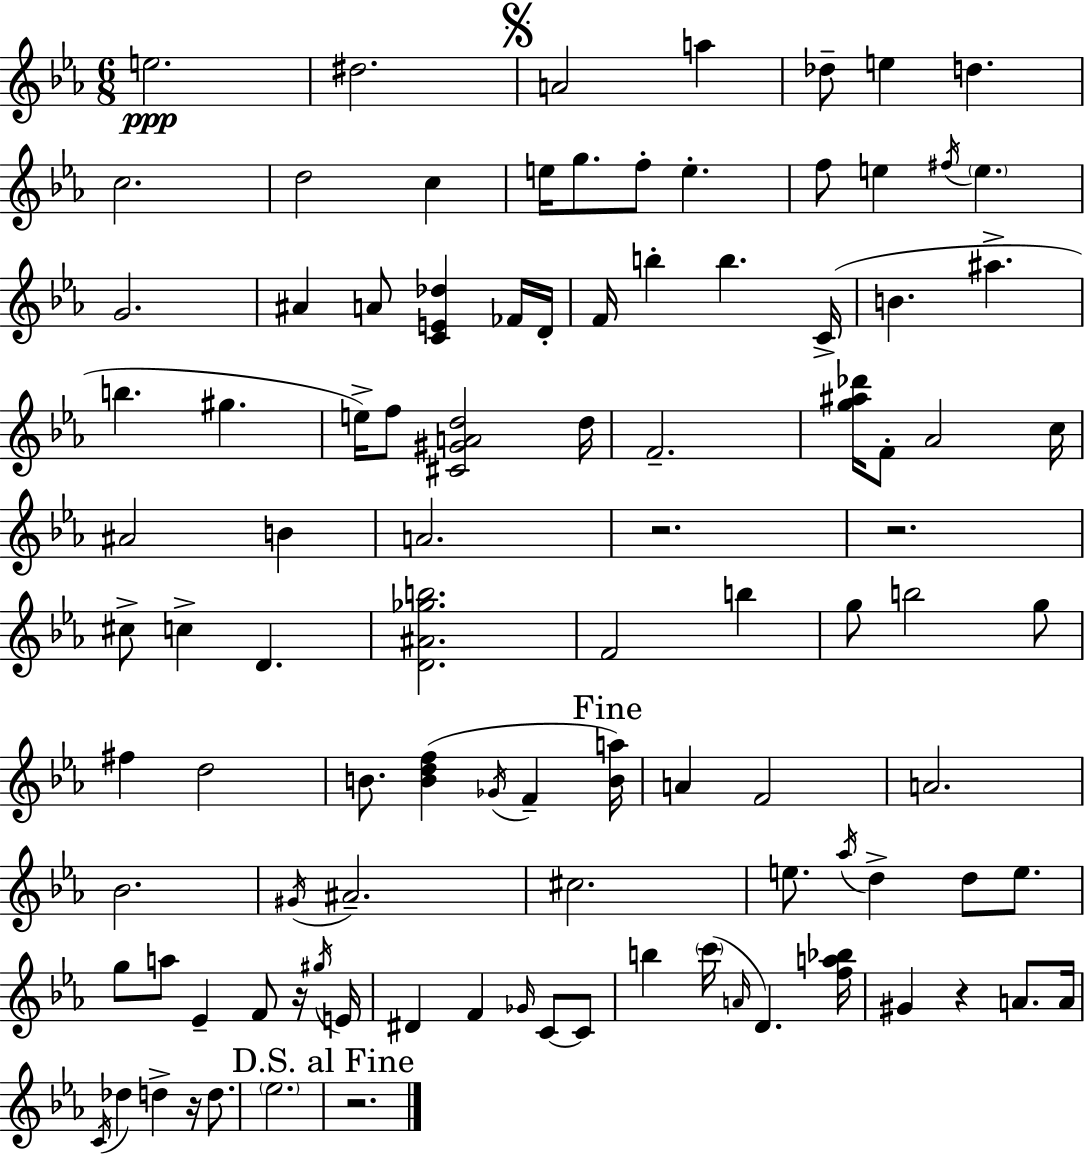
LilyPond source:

{
  \clef treble
  \numericTimeSignature
  \time 6/8
  \key ees \major
  e''2.\ppp | dis''2. | \mark \markup { \musicglyph "scripts.segno" } a'2 a''4 | des''8-- e''4 d''4. | \break c''2. | d''2 c''4 | e''16 g''8. f''8-. e''4.-. | f''8 e''4 \acciaccatura { fis''16 } \parenthesize e''4. | \break g'2. | ais'4 a'8 <c' e' des''>4 fes'16 d'16-. | f'16 b''4-. b''4. c'16->( | b'4. ais''4.-> | \break b''4. gis''4. | e''16->) f''8 <cis' gis' a' d''>2 d''16 | f'2.-- | <g'' ais'' des'''>16 f'8-. aes'2 c''16 | \break ais'2 b'4 | a'2. | r2. | r2. | \break cis''8-> c''4-> d'4. | <d' ais' ges'' b''>2. | f'2 b''4 | g''8 b''2 g''8 | \break fis''4 d''2 | b'8. <b' d'' f''>4( \acciaccatura { ges'16 } f'4-- <b' a''>16) | \once \override Score.RehearsalMark.break-visibility = #begin-of-line-invisible \once \override Score.RehearsalMark.self-alignment-X = #RIGHT \mark "Fine" a'4 f'2 | a'2. | \break bes'2. | \acciaccatura { gis'16 } ais'2.-- | cis''2. | e''8. \acciaccatura { aes''16 } d''4-> d''8 e''8. | \break g''8 a''8 ees'4-- f'8 r16 \acciaccatura { gis''16 } e'16 | dis'4 f'4 \grace { ges'16 } c'8~ c'8 | b''4 \parenthesize c'''16( \grace { a'16 } d'4.) <f'' a'' bes''>16 | gis'4 r4 a'8. a'16 | \break \acciaccatura { c'16 } des''4 d''4-> r16 d''8. | \parenthesize ees''2. | r2. | \once \override Score.RehearsalMark.break-visibility = #begin-of-line-invisible \once \override Score.RehearsalMark.self-alignment-X = #RIGHT \mark "D.S. al Fine" \bar "|."
}